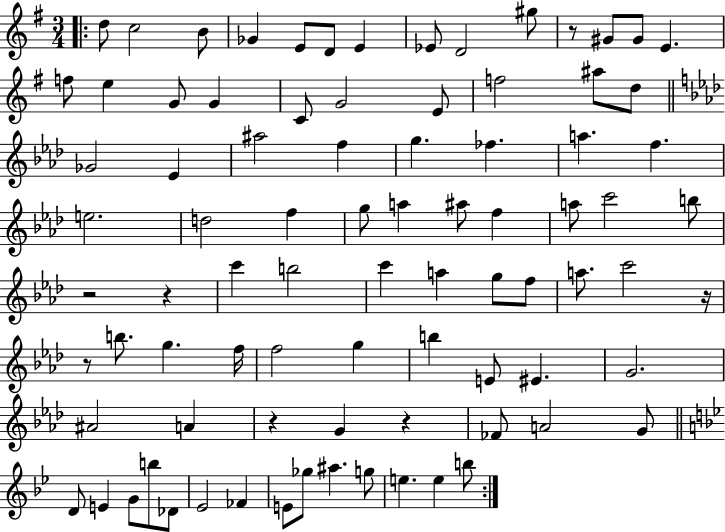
D5/e C5/h B4/e Gb4/q E4/e D4/e E4/q Eb4/e D4/h G#5/e R/e G#4/e G#4/e E4/q. F5/e E5/q G4/e G4/q C4/e G4/h E4/e F5/h A#5/e D5/e Gb4/h Eb4/q A#5/h F5/q G5/q. Fb5/q. A5/q. F5/q. E5/h. D5/h F5/q G5/e A5/q A#5/e F5/q A5/e C6/h B5/e R/h R/q C6/q B5/h C6/q A5/q G5/e F5/e A5/e. C6/h R/s R/e B5/e. G5/q. F5/s F5/h G5/q B5/q E4/e E#4/q. G4/h. A#4/h A4/q R/q G4/q R/q Fb4/e A4/h G4/e D4/e E4/q G4/e B5/e Db4/e Eb4/h Fb4/q E4/e Gb5/e A#5/q. G5/e E5/q. E5/q B5/e